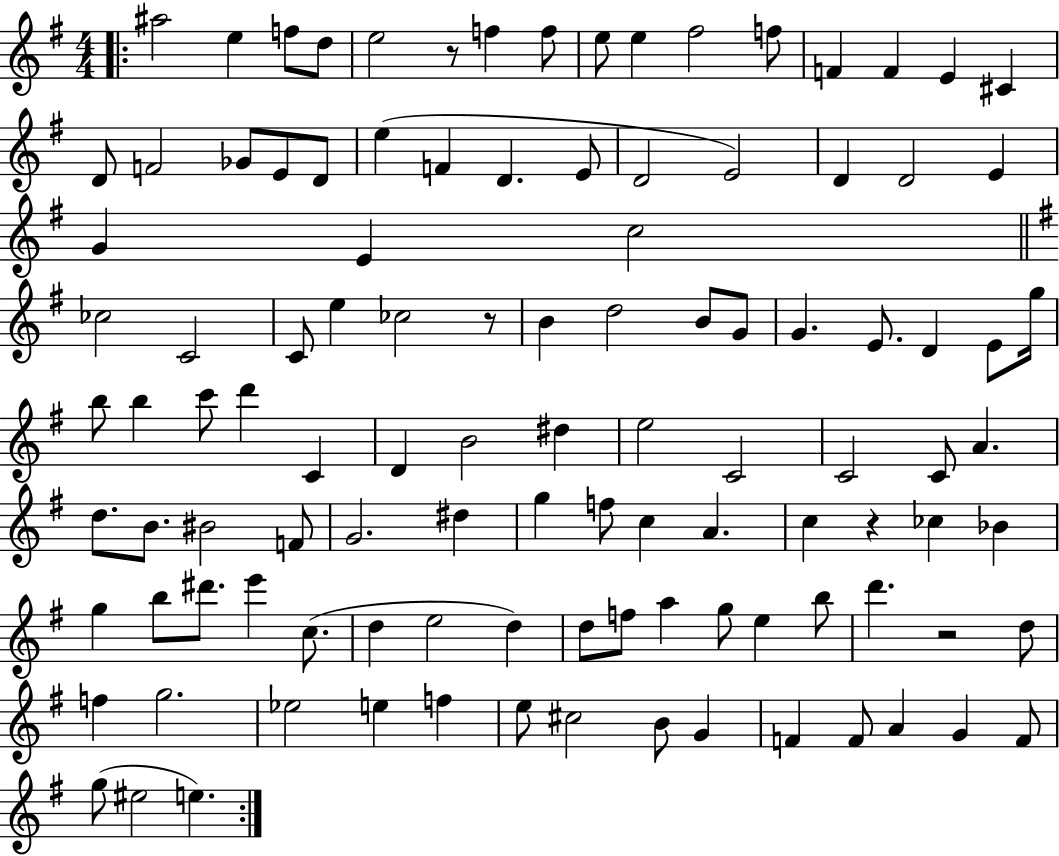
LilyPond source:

{
  \clef treble
  \numericTimeSignature
  \time 4/4
  \key g \major
  \repeat volta 2 { \bar ".|:" ais''2 e''4 f''8 d''8 | e''2 r8 f''4 f''8 | e''8 e''4 fis''2 f''8 | f'4 f'4 e'4 cis'4 | \break d'8 f'2 ges'8 e'8 d'8 | e''4( f'4 d'4. e'8 | d'2 e'2) | d'4 d'2 e'4 | \break g'4 e'4 c''2 | \bar "||" \break \key e \minor ces''2 c'2 | c'8 e''4 ces''2 r8 | b'4 d''2 b'8 g'8 | g'4. e'8. d'4 e'8 g''16 | \break b''8 b''4 c'''8 d'''4 c'4 | d'4 b'2 dis''4 | e''2 c'2 | c'2 c'8 a'4. | \break d''8. b'8. bis'2 f'8 | g'2. dis''4 | g''4 f''8 c''4 a'4. | c''4 r4 ces''4 bes'4 | \break g''4 b''8 dis'''8. e'''4 c''8.( | d''4 e''2 d''4) | d''8 f''8 a''4 g''8 e''4 b''8 | d'''4. r2 d''8 | \break f''4 g''2. | ees''2 e''4 f''4 | e''8 cis''2 b'8 g'4 | f'4 f'8 a'4 g'4 f'8 | \break g''8( eis''2 e''4.) | }
}